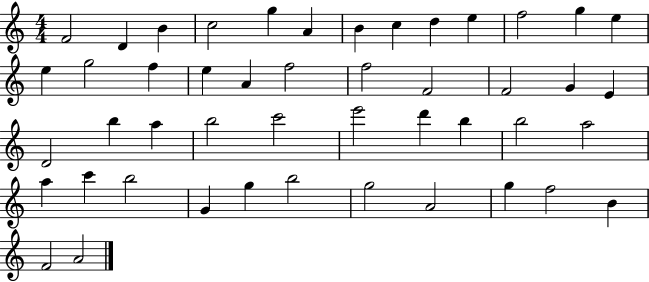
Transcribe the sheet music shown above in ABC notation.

X:1
T:
M:4/4
L:1/8
K:C
F4 D2 B2 | c4 g2 A2 | B2 c2 d2 e2 | f4 g2 e2 |
e2 g4 f2 | e2 A2 f4 | f4 F4 | F4 G2 E2 |
D4 b2 a2 | b4 c'4 | e'4 d'2 b2 | b4 a4 |
a2 c'2 b4 | G2 g2 b4 | g4 A4 | g2 f4 B2 |
F4 A4 |]